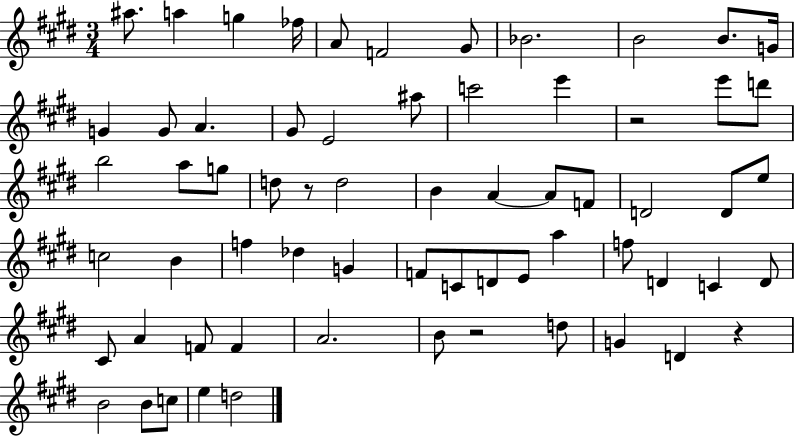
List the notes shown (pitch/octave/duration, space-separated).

A#5/e. A5/q G5/q Fb5/s A4/e F4/h G#4/e Bb4/h. B4/h B4/e. G4/s G4/q G4/e A4/q. G#4/e E4/h A#5/e C6/h E6/q R/h E6/e D6/e B5/h A5/e G5/e D5/e R/e D5/h B4/q A4/q A4/e F4/e D4/h D4/e E5/e C5/h B4/q F5/q Db5/q G4/q F4/e C4/e D4/e E4/e A5/q F5/e D4/q C4/q D4/e C#4/e A4/q F4/e F4/q A4/h. B4/e R/h D5/e G4/q D4/q R/q B4/h B4/e C5/e E5/q D5/h